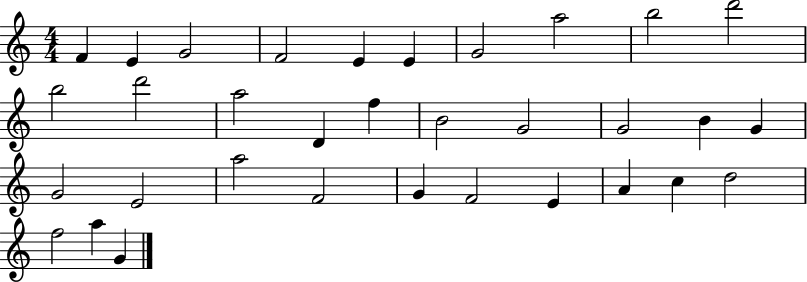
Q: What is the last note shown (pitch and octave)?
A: G4